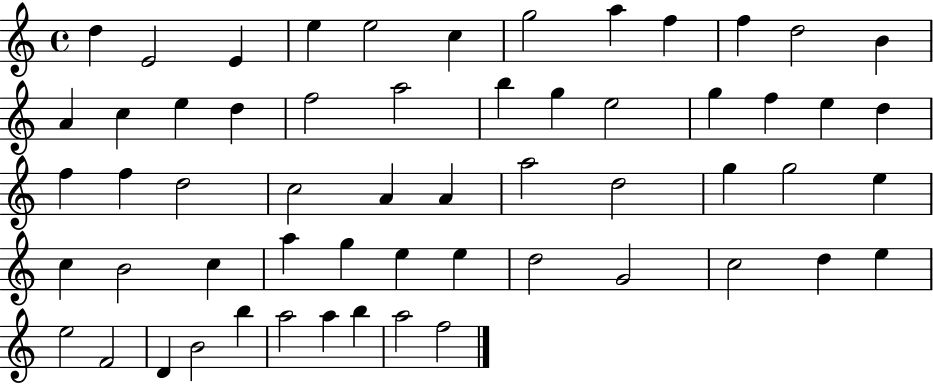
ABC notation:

X:1
T:
M:C
L:1/8
K:C
d2 E4 E2 | e2 e4 c2 | g4 a2 f2 | f2 d4 B2 |
A2 c2 e2 d2 | f4 a4 | b2 g2 e4 | g2 f2 e2 d2 |
f2 f2 d4 | c4 A2 A2 | a4 d4 | g2 g4 e2 |
c2 B4 c2 | a2 g2 e2 e2 | d4 G4 | c4 d2 e2 |
e4 F4 | D2 B4 b2 | a4 a2 b2 | a4 f4 |]